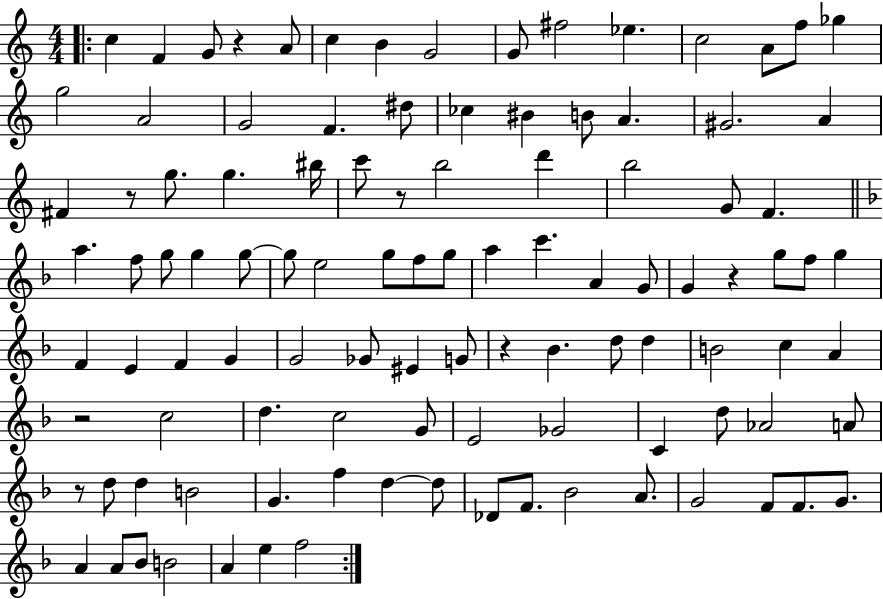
{
  \clef treble
  \numericTimeSignature
  \time 4/4
  \key c \major
  \repeat volta 2 { \bar ".|:" c''4 f'4 g'8 r4 a'8 | c''4 b'4 g'2 | g'8 fis''2 ees''4. | c''2 a'8 f''8 ges''4 | \break g''2 a'2 | g'2 f'4. dis''8 | ces''4 bis'4 b'8 a'4. | gis'2. a'4 | \break fis'4 r8 g''8. g''4. bis''16 | c'''8 r8 b''2 d'''4 | b''2 g'8 f'4. | \bar "||" \break \key f \major a''4. f''8 g''8 g''4 g''8~ | g''8 e''2 g''8 f''8 g''8 | a''4 c'''4. a'4 g'8 | g'4 r4 g''8 f''8 g''4 | \break f'4 e'4 f'4 g'4 | g'2 ges'8 eis'4 g'8 | r4 bes'4. d''8 d''4 | b'2 c''4 a'4 | \break r2 c''2 | d''4. c''2 g'8 | e'2 ges'2 | c'4 d''8 aes'2 a'8 | \break r8 d''8 d''4 b'2 | g'4. f''4 d''4~ d''8 | des'8 f'8. bes'2 a'8. | g'2 f'8 f'8. g'8. | \break a'4 a'8 bes'8 b'2 | a'4 e''4 f''2 | }
}